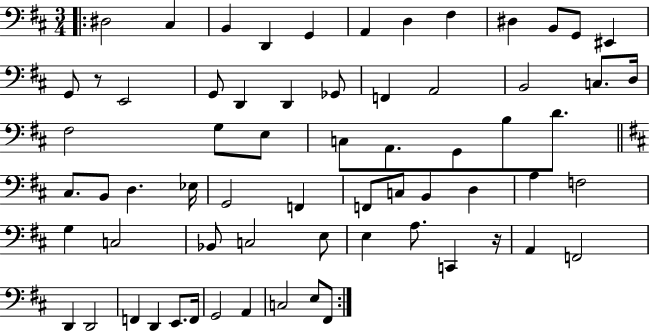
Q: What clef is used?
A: bass